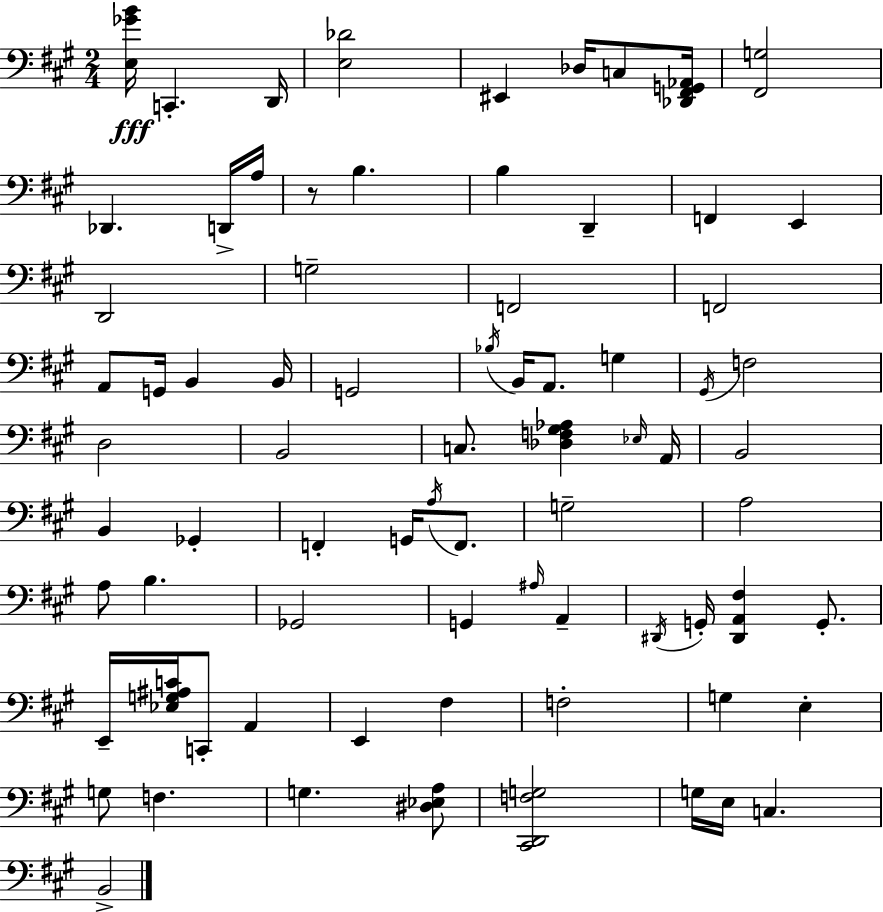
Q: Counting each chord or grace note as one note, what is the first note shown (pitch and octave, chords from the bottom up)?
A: [E3,Gb4,B4]